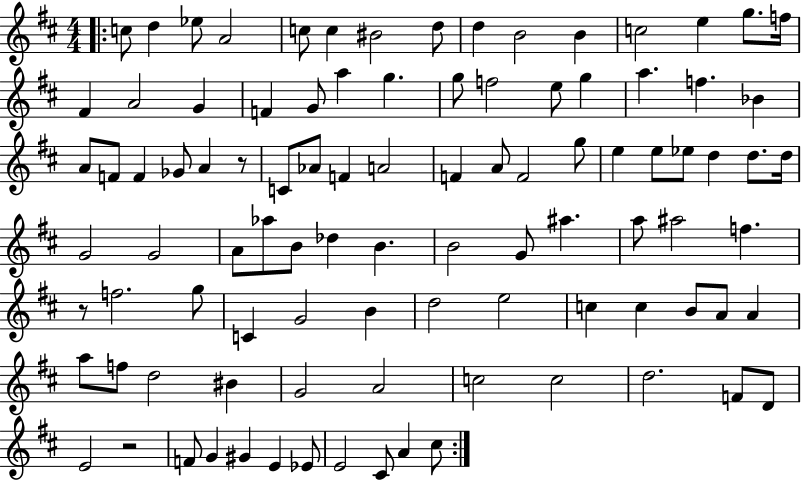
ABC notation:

X:1
T:
M:4/4
L:1/8
K:D
|: =c d2 _e A4 | =c =c2 ^B4 d | d2 B4 B2 | =c4 e2 g3/2 =f/2 |
F2 A4 G2 | =F2 G a2 g3 | g =f4 e g2 | a3 =f3 _B2 |
A =F =F2 _G A2 z | =C _A =F2 =A4 | =F2 A =F4 g | e2 e _e d2 d3/2 d/2 |
G4 G4 | A _a B _d2 B3 | B4 G ^a3 | a ^a4 =f3 |
z =f6 g | =C2 G4 B2 | d4 e4 | =c2 =c2 B A A2 |
a =f d4 ^B2 | G4 A4 | =c4 =c4 | d6 =F D |
E4 z4 | =F G2 ^G2 E2 _E | E4 C A2 c :|